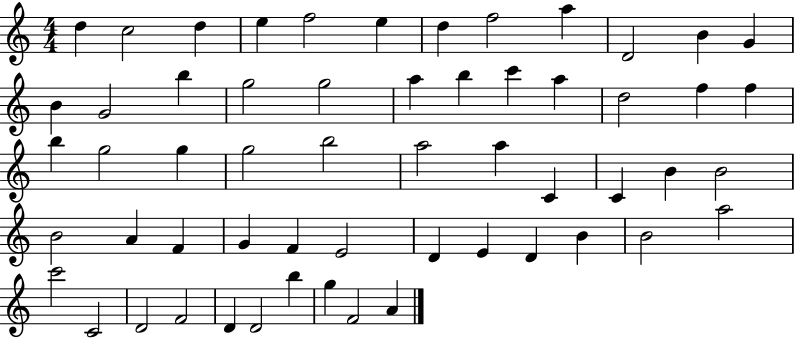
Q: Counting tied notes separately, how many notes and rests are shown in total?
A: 57